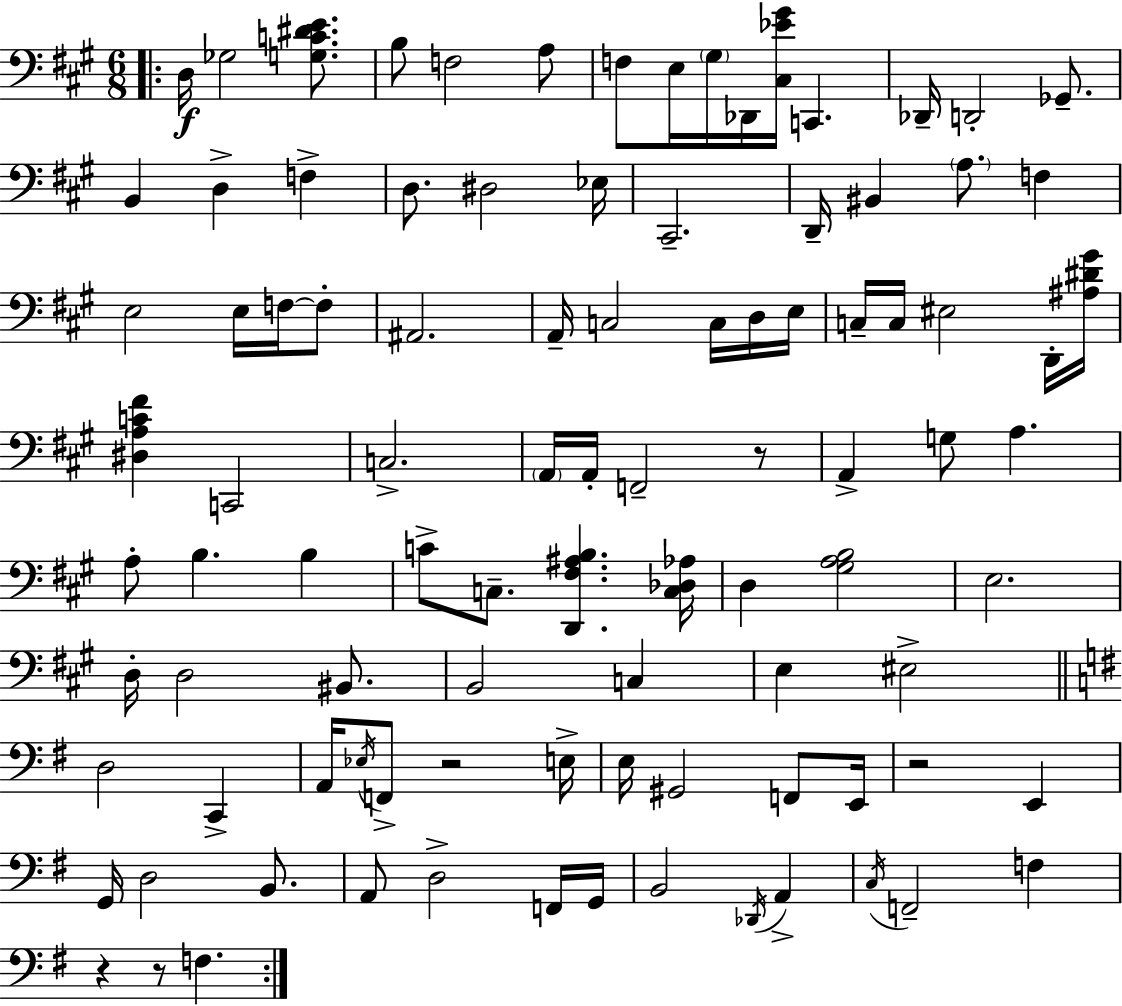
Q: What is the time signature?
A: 6/8